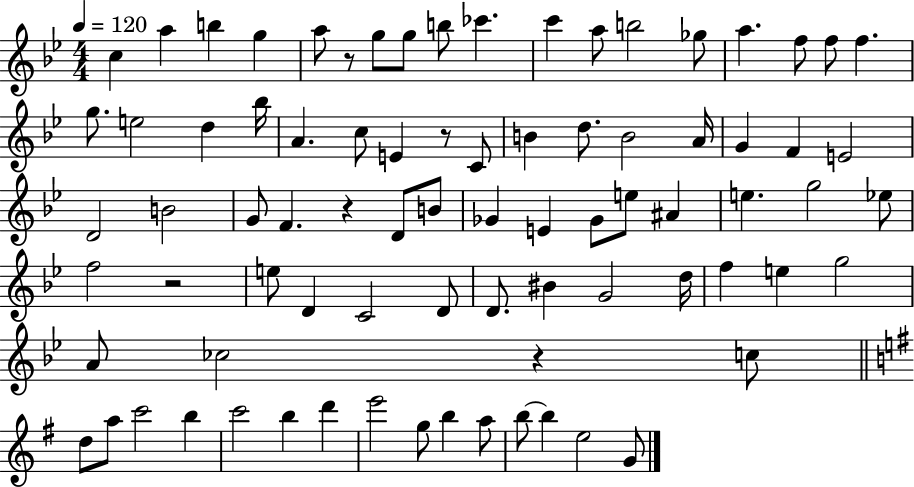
C5/q A5/q B5/q G5/q A5/e R/e G5/e G5/e B5/e Cb6/q. C6/q A5/e B5/h Gb5/e A5/q. F5/e F5/e F5/q. G5/e. E5/h D5/q Bb5/s A4/q. C5/e E4/q R/e C4/e B4/q D5/e. B4/h A4/s G4/q F4/q E4/h D4/h B4/h G4/e F4/q. R/q D4/e B4/e Gb4/q E4/q Gb4/e E5/e A#4/q E5/q. G5/h Eb5/e F5/h R/h E5/e D4/q C4/h D4/e D4/e. B#4/q G4/h D5/s F5/q E5/q G5/h A4/e Cb5/h R/q C5/e D5/e A5/e C6/h B5/q C6/h B5/q D6/q E6/h G5/e B5/q A5/e B5/e B5/q E5/h G4/e